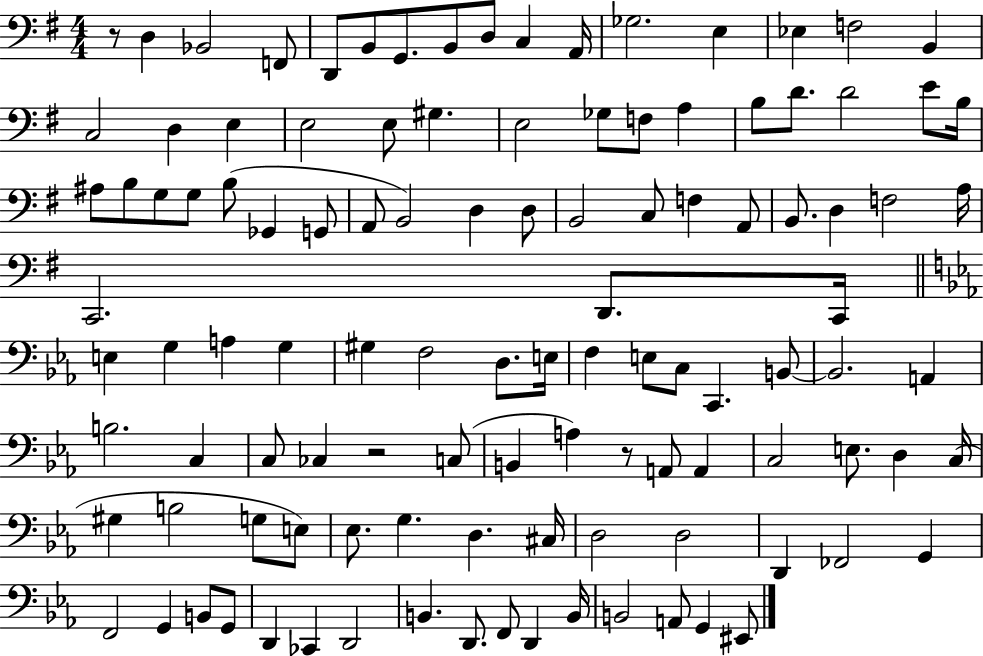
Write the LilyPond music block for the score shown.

{
  \clef bass
  \numericTimeSignature
  \time 4/4
  \key g \major
  r8 d4 bes,2 f,8 | d,8 b,8 g,8. b,8 d8 c4 a,16 | ges2. e4 | ees4 f2 b,4 | \break c2 d4 e4 | e2 e8 gis4. | e2 ges8 f8 a4 | b8 d'8. d'2 e'8 b16 | \break ais8 b8 g8 g8 b8( ges,4 g,8 | a,8 b,2) d4 d8 | b,2 c8 f4 a,8 | b,8. d4 f2 a16 | \break c,2. d,8. c,16 | \bar "||" \break \key ees \major e4 g4 a4 g4 | gis4 f2 d8. e16 | f4 e8 c8 c,4. b,8~ | b,2. a,4 | \break b2. c4 | c8 ces4 r2 c8( | b,4 a4) r8 a,8 a,4 | c2 e8. d4 c16( | \break gis4 b2 g8 e8) | ees8. g4. d4. cis16 | d2 d2 | d,4 fes,2 g,4 | \break f,2 g,4 b,8 g,8 | d,4 ces,4 d,2 | b,4. d,8. f,8 d,4 b,16 | b,2 a,8 g,4 eis,8 | \break \bar "|."
}